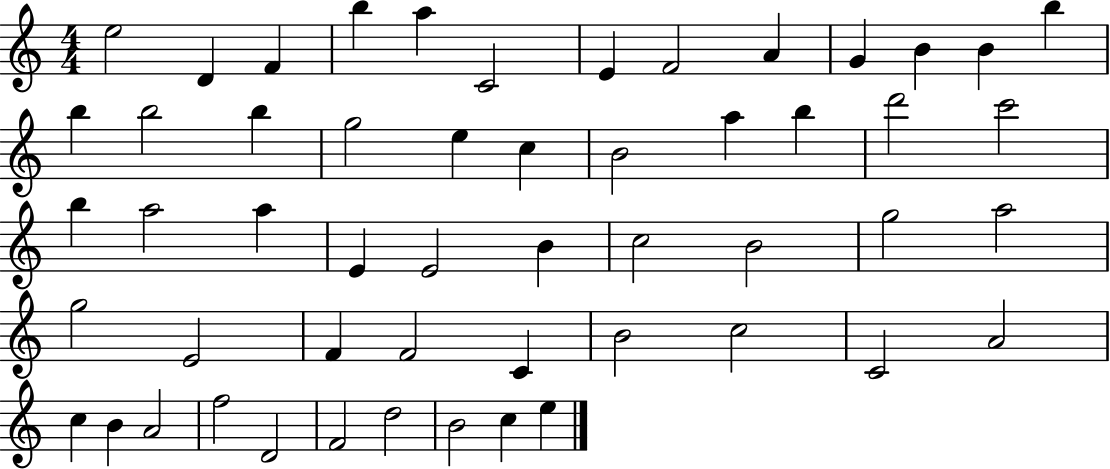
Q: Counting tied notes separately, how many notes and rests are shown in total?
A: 53